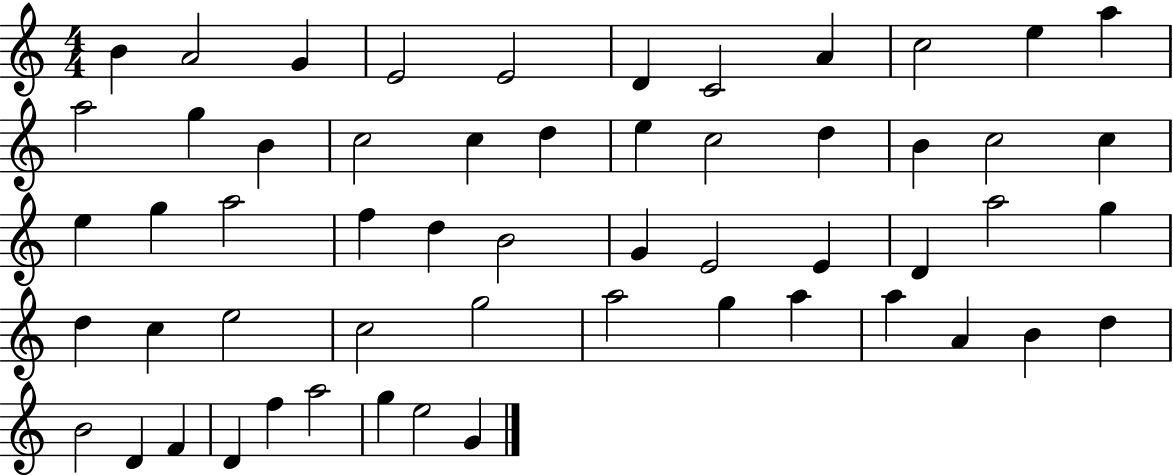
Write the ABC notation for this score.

X:1
T:
M:4/4
L:1/8
K:C
B2 A4 G2 | E4 E4 | D2 C4 A2 | c4 e2 a2 |
a4 g2 B2 | c4 c2 d2 | e2 c4 d2 | B2 c4 c2 |
e2 g2 a4 | f2 d2 B4 | G2 E4 E2 | D2 a4 g2 |
d2 c2 e4 | c4 g4 | a4 g2 a2 | a2 A2 B2 d2 |
B4 D2 F2 | D2 f2 a4 | g2 e4 G2 |]